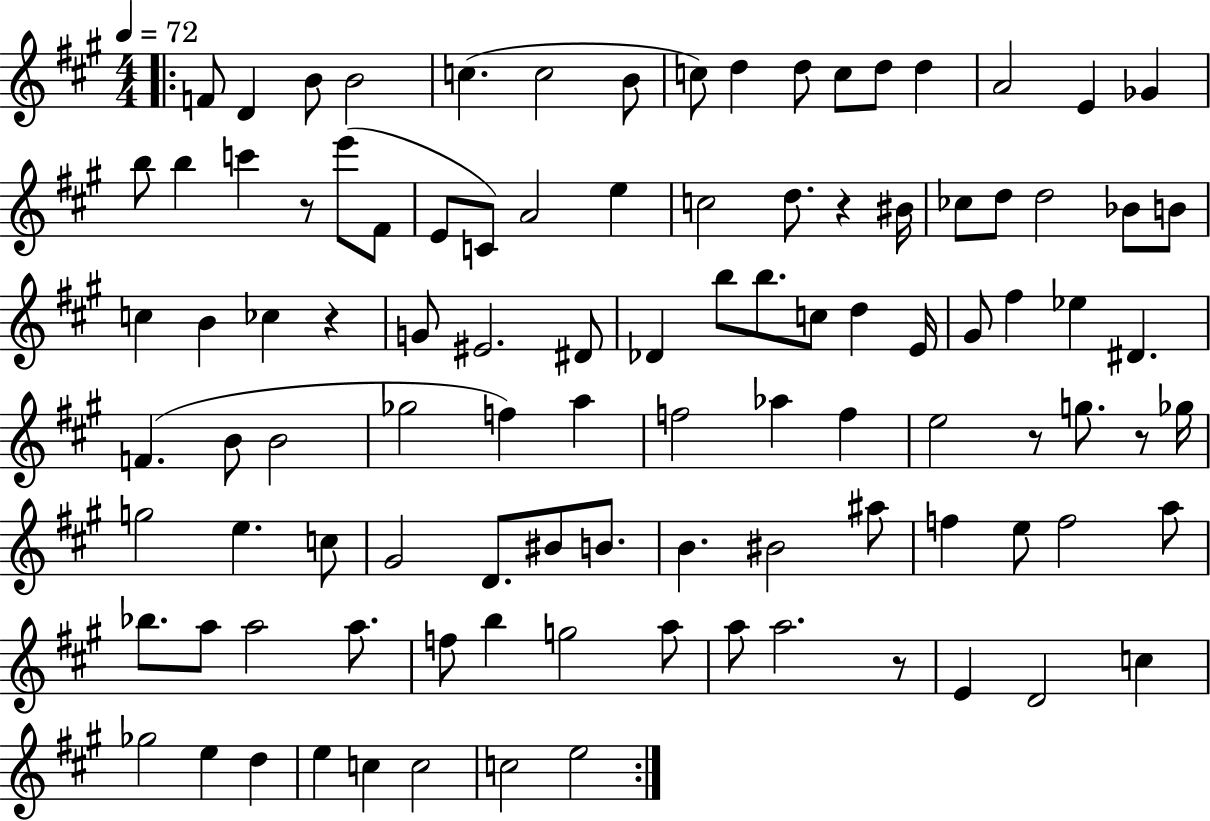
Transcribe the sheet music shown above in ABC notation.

X:1
T:
M:4/4
L:1/8
Q:1/4=72
K:A
|: =F D2 B B4 | (=c3 =c4 B | =c) d2 d =c d d2 | A4 E2 _G2 |
b b2 =c'2 z (e' F | E =C) A4 e2 | =c4 d3/2 z2 ^B/2 | _c d d4 _B =B |
=c2 B2 _c2 z2 | =G ^E6 ^D | _D2 b b3/2 =c =d2 E/2 | G f2 _e2 ^D3 |
(=F3 B B4 | _g4 =f2) a2 | =f4 _a2 =f2 | e4 z =g3/2 z _g/2 |
=g4 e3 =c | G4 D3/2 ^B =B3/2 | B3 ^B4 ^a | =f2 e =f4 a |
_b3/2 a a4 a3/2 | =f b2 =g4 a | a a6 z | E2 D4 =c2 |
_g4 e2 d2 | e2 =c2 =c4 | =c4 e4 :|